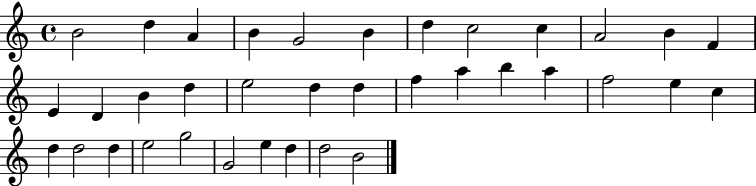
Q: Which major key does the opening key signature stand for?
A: C major